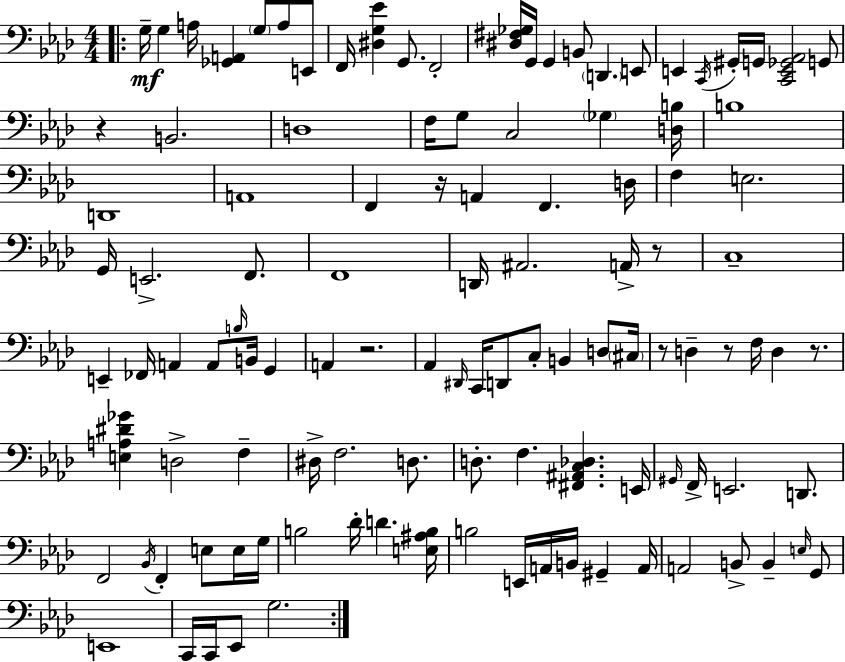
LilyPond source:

{
  \clef bass
  \numericTimeSignature
  \time 4/4
  \key f \minor
  \repeat volta 2 { \bar ".|:" g16--\mf g4 a16 <ges, a,>4 \parenthesize g8 a8 e,8 | f,16 <dis g ees'>4 g,8. f,2-. | <dis fis ges>16 g,16 g,4 b,8 \parenthesize d,4. e,8 | e,4 \acciaccatura { c,16 } gis,16-. g,16 <c, e, ges, aes,>2 g,8 | \break r4 b,2. | d1 | f16 g8 c2 \parenthesize ges4 <d b>16 | b1 | \break d,1 | a,1 | f,4 r16 a,4 f,4. d16 | f4 e2. | \break g,16 e,2.-> f,8. | f,1 | d,16 ais,2. a,16-> r8 | c1-- | \break e,4-- fes,16 a,4 a,8 \grace { b16 } b,16 g,4 | a,4 r2. | aes,4 \grace { dis,16 } c,16 d,8 c8-. b,4 d8 \parenthesize cis16 | r8 d4-- r8 f16 d4 r8. | \break <e a dis' ges'>4 d2-> f4-- | dis16-> f2. d8. | d8.-. f4. <fis, ais, c des>4. e,16 | \grace { gis,16 } f,16-> e,2. d,8. | \break f,2 \acciaccatura { bes,16 } f,4-. e8 e16 g16 | b2 des'16-. d'4. <e ais b>16 | b2 e,16 a,16 b,16 gis,4-- a,16 | a,2 b,8-> b,4-- \grace { e16 } g,8 | \break e,1 | c,16 c,16 ees,8 g2. | }
}